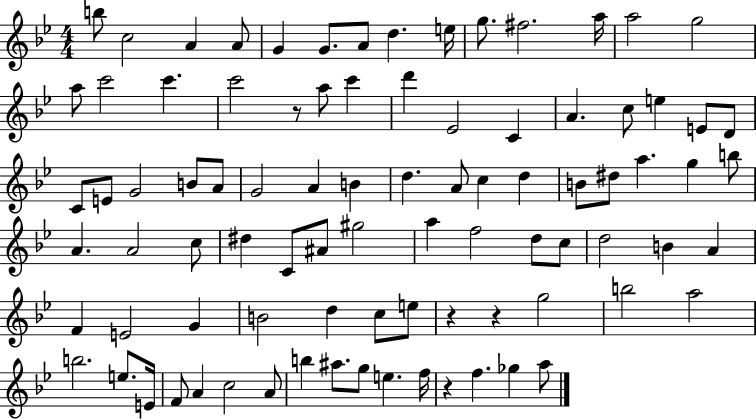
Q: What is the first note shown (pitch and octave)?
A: B5